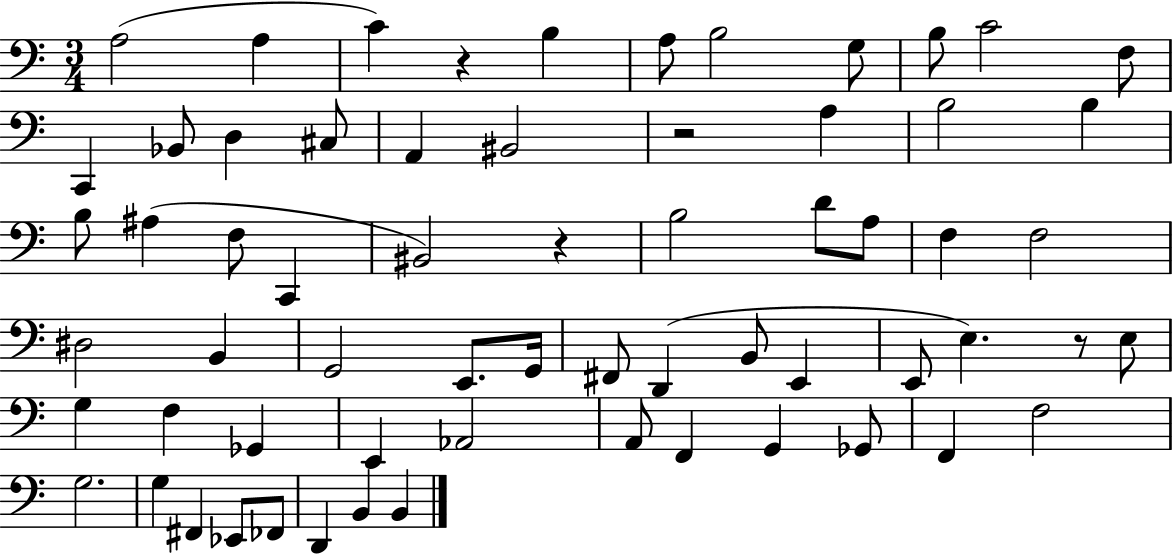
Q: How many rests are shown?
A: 4